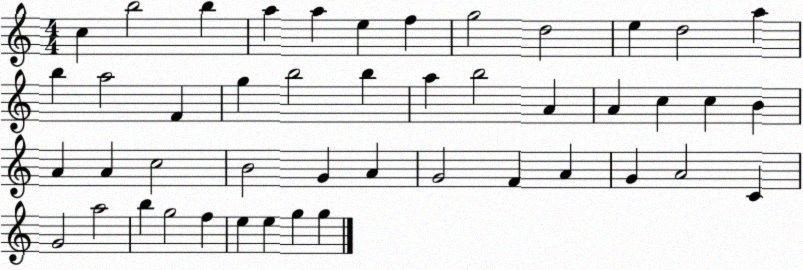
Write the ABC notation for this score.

X:1
T:
M:4/4
L:1/8
K:C
c2 b4 b2 | a2 a2 e2 f2 | g4 d4 | e2 d4 a2 |
b2 a4 F2 | g2 b4 b2 | a2 b4 A2 | A2 c2 c2 B2 |
A2 A2 c4 | B4 G2 A2 | G4 F2 A2 | G2 A4 C2 |
G4 a4 | b2 g4 f2 | e2 e2 g2 g2 |]